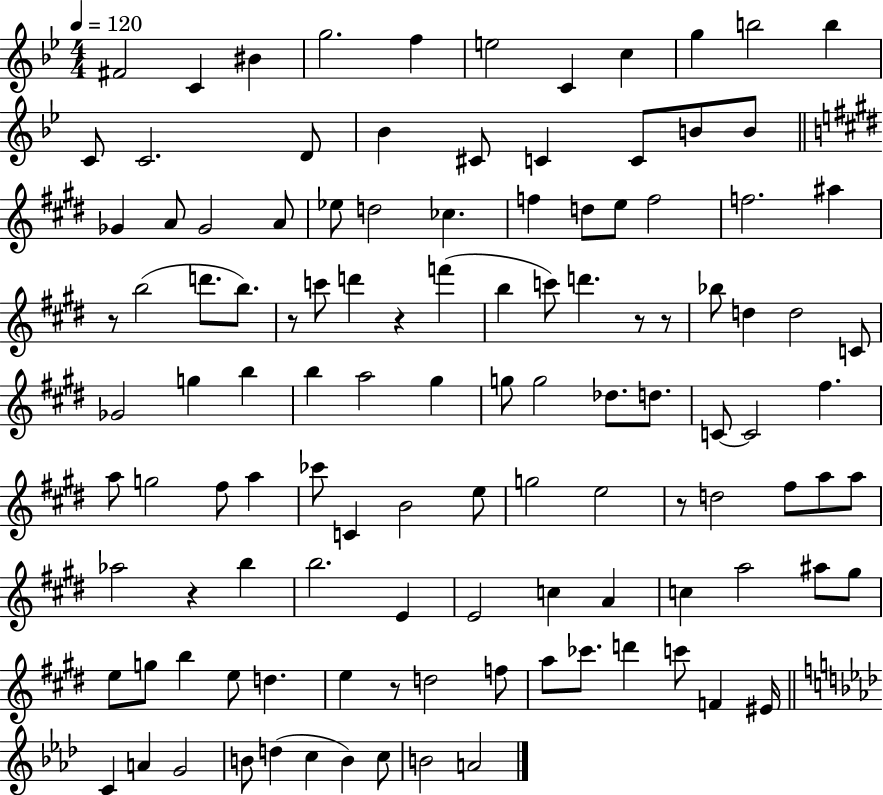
F#4/h C4/q B#4/q G5/h. F5/q E5/h C4/q C5/q G5/q B5/h B5/q C4/e C4/h. D4/e Bb4/q C#4/e C4/q C4/e B4/e B4/e Gb4/q A4/e Gb4/h A4/e Eb5/e D5/h Cb5/q. F5/q D5/e E5/e F5/h F5/h. A#5/q R/e B5/h D6/e. B5/e. R/e C6/e D6/q R/q F6/q B5/q C6/e D6/q. R/e R/e Bb5/e D5/q D5/h C4/e Gb4/h G5/q B5/q B5/q A5/h G#5/q G5/e G5/h Db5/e. D5/e. C4/e C4/h F#5/q. A5/e G5/h F#5/e A5/q Cb6/e C4/q B4/h E5/e G5/h E5/h R/e D5/h F#5/e A5/e A5/e Ab5/h R/q B5/q B5/h. E4/q E4/h C5/q A4/q C5/q A5/h A#5/e G#5/e E5/e G5/e B5/q E5/e D5/q. E5/q R/e D5/h F5/e A5/e Cb6/e. D6/q C6/e F4/q E#4/s C4/q A4/q G4/h B4/e D5/q C5/q B4/q C5/e B4/h A4/h